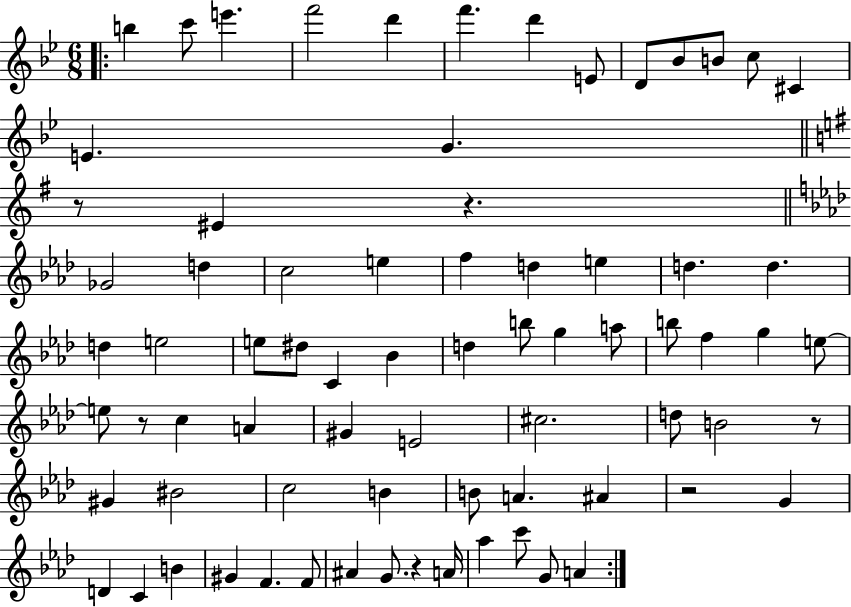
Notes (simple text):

B5/q C6/e E6/q. F6/h D6/q F6/q. D6/q E4/e D4/e Bb4/e B4/e C5/e C#4/q E4/q. G4/q. R/e E#4/q R/q. Gb4/h D5/q C5/h E5/q F5/q D5/q E5/q D5/q. D5/q. D5/q E5/h E5/e D#5/e C4/q Bb4/q D5/q B5/e G5/q A5/e B5/e F5/q G5/q E5/e E5/e R/e C5/q A4/q G#4/q E4/h C#5/h. D5/e B4/h R/e G#4/q B#4/h C5/h B4/q B4/e A4/q. A#4/q R/h G4/q D4/q C4/q B4/q G#4/q F4/q. F4/e A#4/q G4/e. R/q A4/s Ab5/q C6/e G4/e A4/q